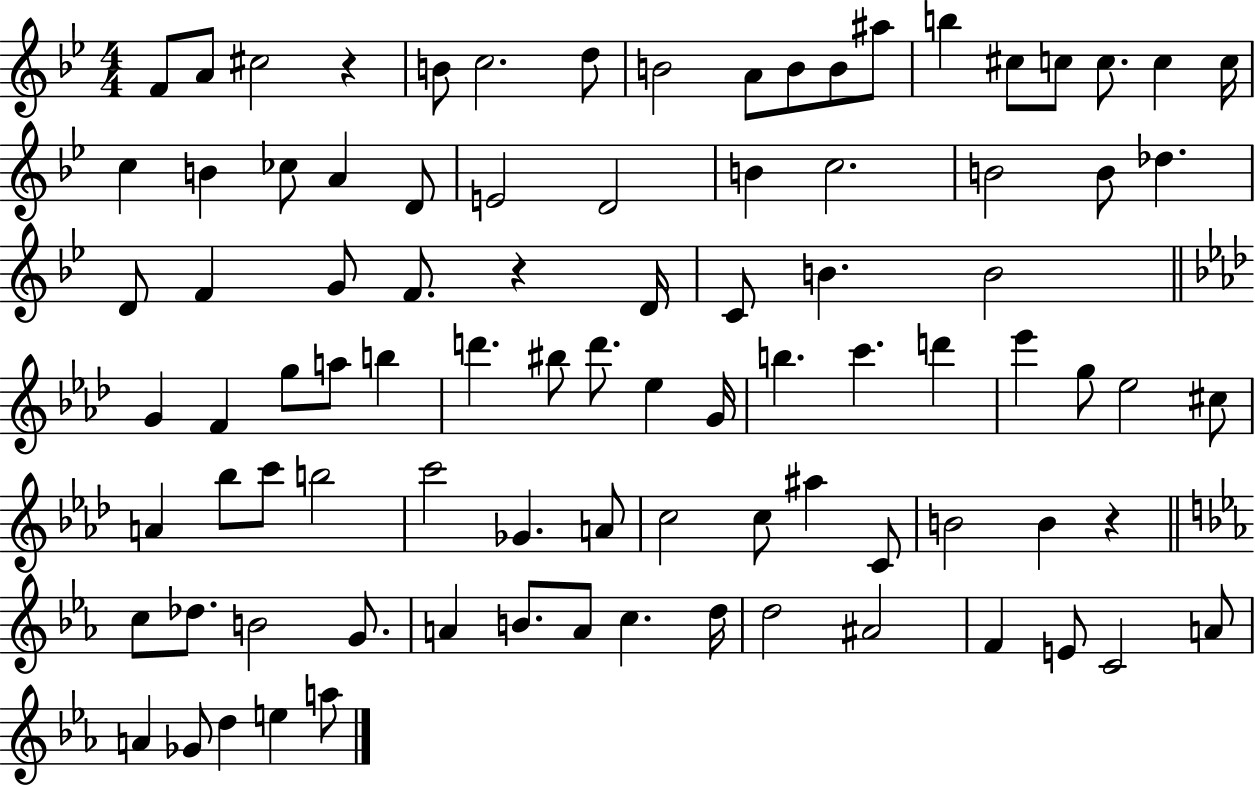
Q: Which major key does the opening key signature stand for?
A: Bb major